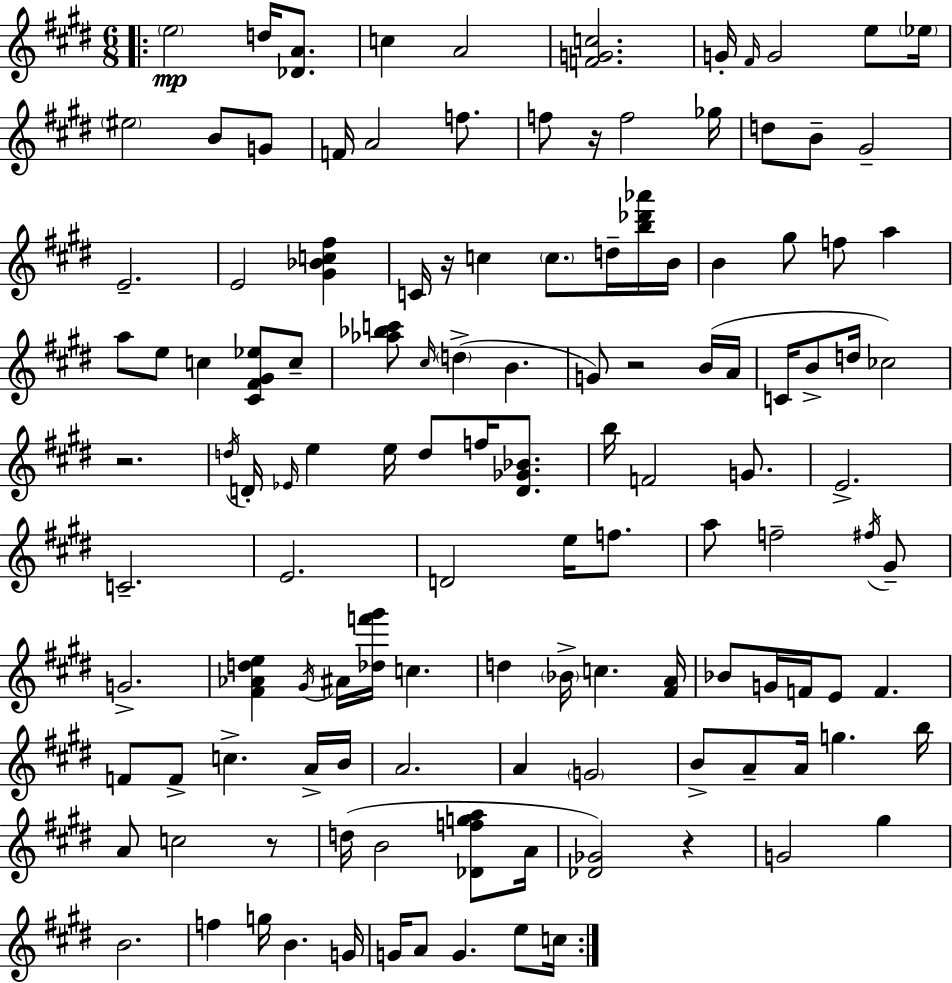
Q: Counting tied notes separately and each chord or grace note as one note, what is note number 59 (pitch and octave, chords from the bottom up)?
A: F5